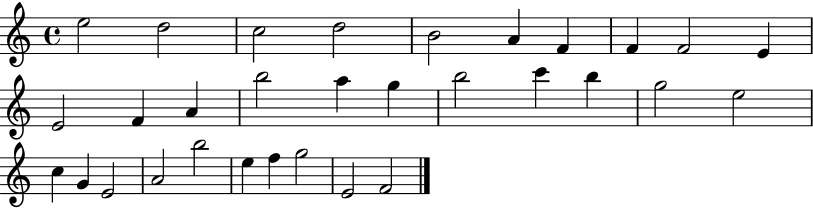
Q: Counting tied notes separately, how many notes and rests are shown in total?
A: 31